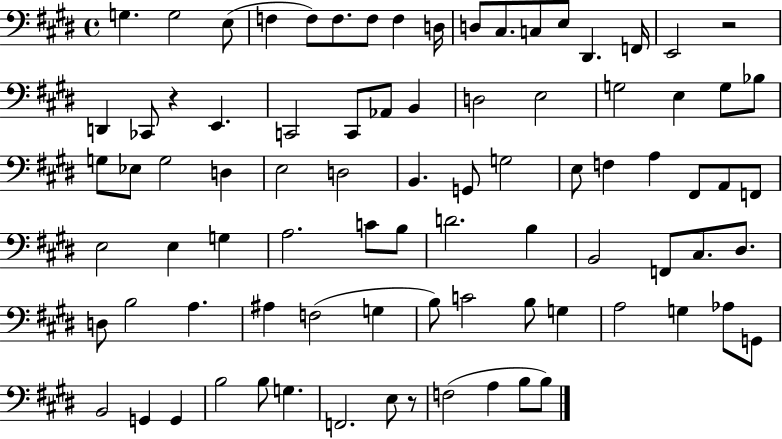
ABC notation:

X:1
T:
M:C
L:1/8
K:E clef=bass
=G,3 =G,4 (E, | =F,2 =F,) =F,3/2 =F, =F,2 =D,/2 | =D, C,3/2 =C, E, ^D,,3 =F,,/2 | E,,4 z4 |
=D,,2 _C,, z2 E,,3 | =C,,4 =C,, _A,, B,,2 | =D,4 E,4 | =G,4 E,2 =G, _B, |
=G, _E, =G,4 =D,2 | E,4 =D,4 | B,,3 =G,, =G,4 | E, =F,2 A,2 ^F,, A,, =F,, |
E,4 E,2 =G,2 | A,6 =C B, | =D6 B,2 | B,,4 =F,, C,3/2 D,3/2 |
=D, B,4 A,3 | ^A,2 (=F,4 =G,2 | B,) =C4 B, =G,2 | A,4 =G,2 _A, =G,, |
B,,4 =G,,2 =G,,2 | B,4 B, =G,3 | =F,,6 E, z | (=F,4 A,2 B, B,) |]